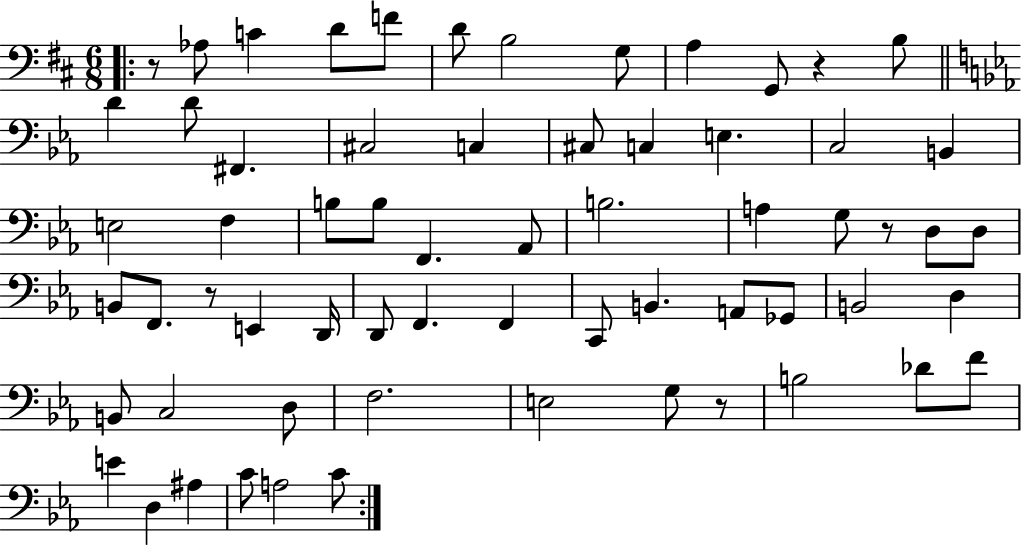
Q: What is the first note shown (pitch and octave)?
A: Ab3